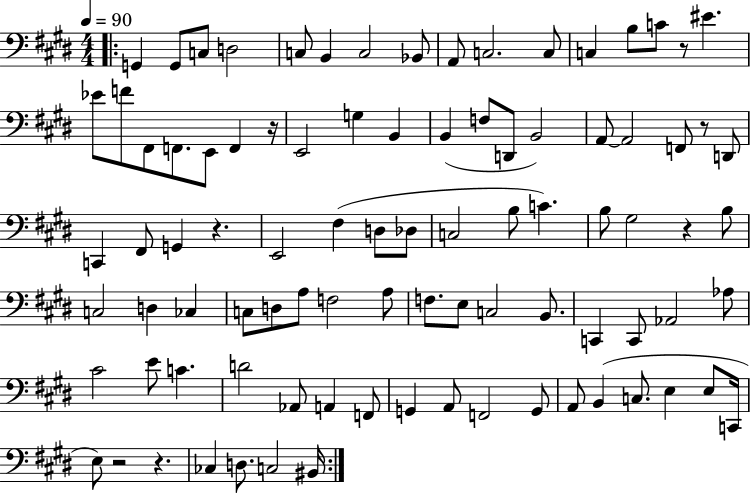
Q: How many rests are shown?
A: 7